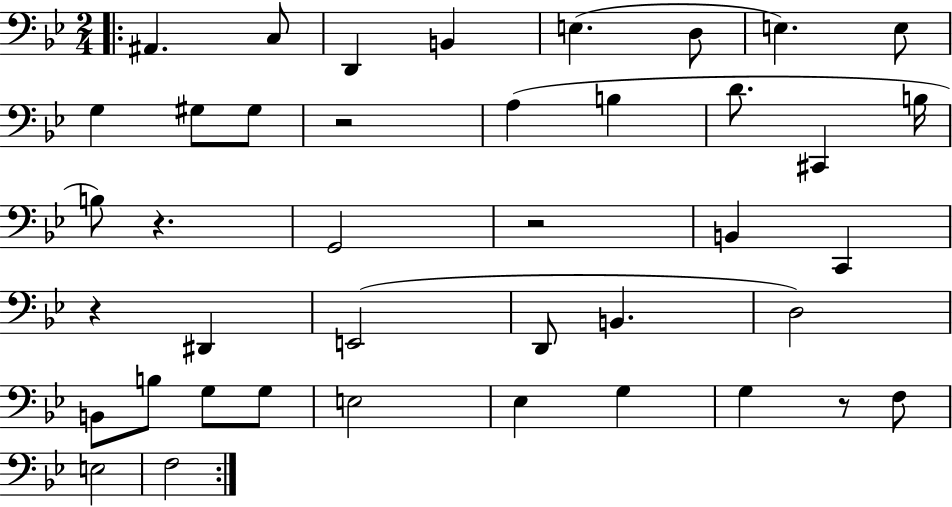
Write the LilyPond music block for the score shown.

{
  \clef bass
  \numericTimeSignature
  \time 2/4
  \key bes \major
  \repeat volta 2 { \bar ".|:" ais,4. c8 | d,4 b,4 | e4.( d8 | e4.) e8 | \break g4 gis8 gis8 | r2 | a4( b4 | d'8. cis,4 b16 | \break b8) r4. | g,2 | r2 | b,4 c,4 | \break r4 dis,4 | e,2( | d,8 b,4. | d2) | \break b,8 b8 g8 g8 | e2 | ees4 g4 | g4 r8 f8 | \break e2 | f2 | }
}